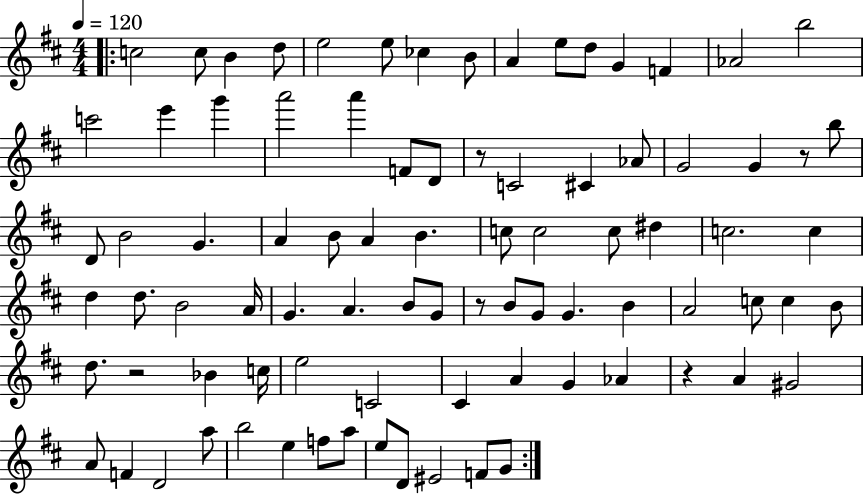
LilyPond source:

{
  \clef treble
  \numericTimeSignature
  \time 4/4
  \key d \major
  \tempo 4 = 120
  \repeat volta 2 { \bar ".|:" c''2 c''8 b'4 d''8 | e''2 e''8 ces''4 b'8 | a'4 e''8 d''8 g'4 f'4 | aes'2 b''2 | \break c'''2 e'''4 g'''4 | a'''2 a'''4 f'8 d'8 | r8 c'2 cis'4 aes'8 | g'2 g'4 r8 b''8 | \break d'8 b'2 g'4. | a'4 b'8 a'4 b'4. | c''8 c''2 c''8 dis''4 | c''2. c''4 | \break d''4 d''8. b'2 a'16 | g'4. a'4. b'8 g'8 | r8 b'8 g'8 g'4. b'4 | a'2 c''8 c''4 b'8 | \break d''8. r2 bes'4 c''16 | e''2 c'2 | cis'4 a'4 g'4 aes'4 | r4 a'4 gis'2 | \break a'8 f'4 d'2 a''8 | b''2 e''4 f''8 a''8 | e''8 d'8 eis'2 f'8 g'8 | }
}